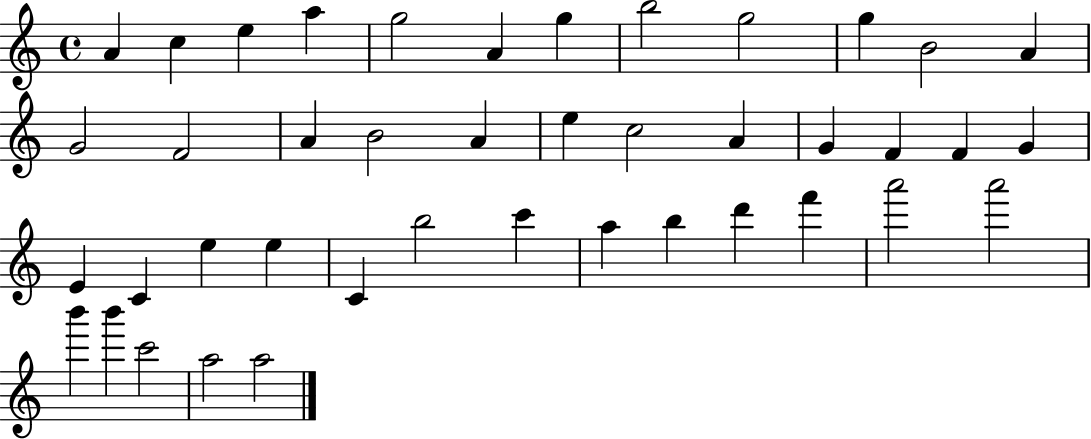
{
  \clef treble
  \time 4/4
  \defaultTimeSignature
  \key c \major
  a'4 c''4 e''4 a''4 | g''2 a'4 g''4 | b''2 g''2 | g''4 b'2 a'4 | \break g'2 f'2 | a'4 b'2 a'4 | e''4 c''2 a'4 | g'4 f'4 f'4 g'4 | \break e'4 c'4 e''4 e''4 | c'4 b''2 c'''4 | a''4 b''4 d'''4 f'''4 | a'''2 a'''2 | \break b'''4 b'''4 c'''2 | a''2 a''2 | \bar "|."
}